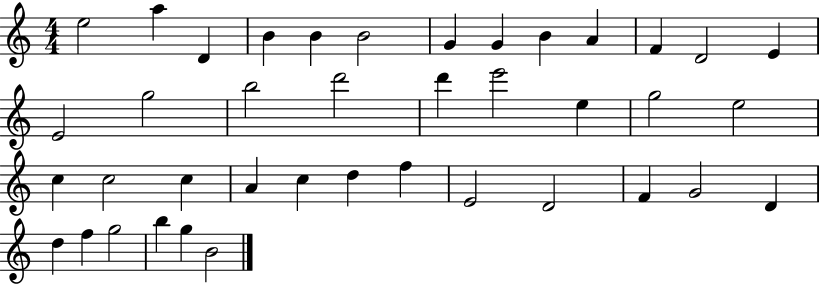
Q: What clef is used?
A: treble